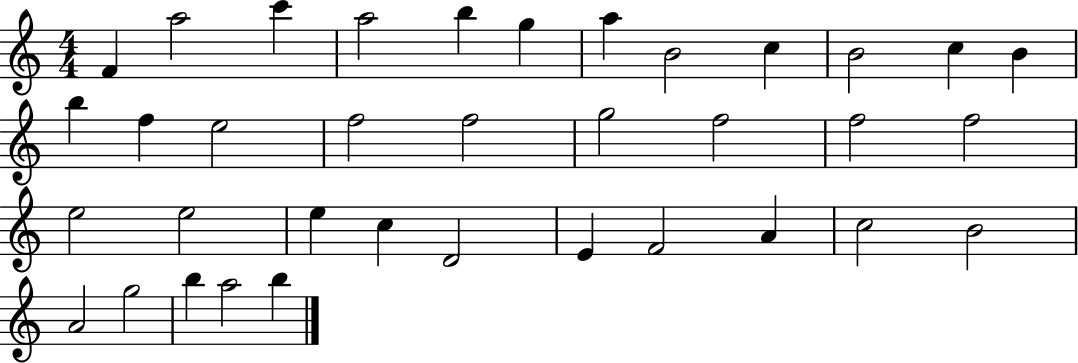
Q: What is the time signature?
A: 4/4